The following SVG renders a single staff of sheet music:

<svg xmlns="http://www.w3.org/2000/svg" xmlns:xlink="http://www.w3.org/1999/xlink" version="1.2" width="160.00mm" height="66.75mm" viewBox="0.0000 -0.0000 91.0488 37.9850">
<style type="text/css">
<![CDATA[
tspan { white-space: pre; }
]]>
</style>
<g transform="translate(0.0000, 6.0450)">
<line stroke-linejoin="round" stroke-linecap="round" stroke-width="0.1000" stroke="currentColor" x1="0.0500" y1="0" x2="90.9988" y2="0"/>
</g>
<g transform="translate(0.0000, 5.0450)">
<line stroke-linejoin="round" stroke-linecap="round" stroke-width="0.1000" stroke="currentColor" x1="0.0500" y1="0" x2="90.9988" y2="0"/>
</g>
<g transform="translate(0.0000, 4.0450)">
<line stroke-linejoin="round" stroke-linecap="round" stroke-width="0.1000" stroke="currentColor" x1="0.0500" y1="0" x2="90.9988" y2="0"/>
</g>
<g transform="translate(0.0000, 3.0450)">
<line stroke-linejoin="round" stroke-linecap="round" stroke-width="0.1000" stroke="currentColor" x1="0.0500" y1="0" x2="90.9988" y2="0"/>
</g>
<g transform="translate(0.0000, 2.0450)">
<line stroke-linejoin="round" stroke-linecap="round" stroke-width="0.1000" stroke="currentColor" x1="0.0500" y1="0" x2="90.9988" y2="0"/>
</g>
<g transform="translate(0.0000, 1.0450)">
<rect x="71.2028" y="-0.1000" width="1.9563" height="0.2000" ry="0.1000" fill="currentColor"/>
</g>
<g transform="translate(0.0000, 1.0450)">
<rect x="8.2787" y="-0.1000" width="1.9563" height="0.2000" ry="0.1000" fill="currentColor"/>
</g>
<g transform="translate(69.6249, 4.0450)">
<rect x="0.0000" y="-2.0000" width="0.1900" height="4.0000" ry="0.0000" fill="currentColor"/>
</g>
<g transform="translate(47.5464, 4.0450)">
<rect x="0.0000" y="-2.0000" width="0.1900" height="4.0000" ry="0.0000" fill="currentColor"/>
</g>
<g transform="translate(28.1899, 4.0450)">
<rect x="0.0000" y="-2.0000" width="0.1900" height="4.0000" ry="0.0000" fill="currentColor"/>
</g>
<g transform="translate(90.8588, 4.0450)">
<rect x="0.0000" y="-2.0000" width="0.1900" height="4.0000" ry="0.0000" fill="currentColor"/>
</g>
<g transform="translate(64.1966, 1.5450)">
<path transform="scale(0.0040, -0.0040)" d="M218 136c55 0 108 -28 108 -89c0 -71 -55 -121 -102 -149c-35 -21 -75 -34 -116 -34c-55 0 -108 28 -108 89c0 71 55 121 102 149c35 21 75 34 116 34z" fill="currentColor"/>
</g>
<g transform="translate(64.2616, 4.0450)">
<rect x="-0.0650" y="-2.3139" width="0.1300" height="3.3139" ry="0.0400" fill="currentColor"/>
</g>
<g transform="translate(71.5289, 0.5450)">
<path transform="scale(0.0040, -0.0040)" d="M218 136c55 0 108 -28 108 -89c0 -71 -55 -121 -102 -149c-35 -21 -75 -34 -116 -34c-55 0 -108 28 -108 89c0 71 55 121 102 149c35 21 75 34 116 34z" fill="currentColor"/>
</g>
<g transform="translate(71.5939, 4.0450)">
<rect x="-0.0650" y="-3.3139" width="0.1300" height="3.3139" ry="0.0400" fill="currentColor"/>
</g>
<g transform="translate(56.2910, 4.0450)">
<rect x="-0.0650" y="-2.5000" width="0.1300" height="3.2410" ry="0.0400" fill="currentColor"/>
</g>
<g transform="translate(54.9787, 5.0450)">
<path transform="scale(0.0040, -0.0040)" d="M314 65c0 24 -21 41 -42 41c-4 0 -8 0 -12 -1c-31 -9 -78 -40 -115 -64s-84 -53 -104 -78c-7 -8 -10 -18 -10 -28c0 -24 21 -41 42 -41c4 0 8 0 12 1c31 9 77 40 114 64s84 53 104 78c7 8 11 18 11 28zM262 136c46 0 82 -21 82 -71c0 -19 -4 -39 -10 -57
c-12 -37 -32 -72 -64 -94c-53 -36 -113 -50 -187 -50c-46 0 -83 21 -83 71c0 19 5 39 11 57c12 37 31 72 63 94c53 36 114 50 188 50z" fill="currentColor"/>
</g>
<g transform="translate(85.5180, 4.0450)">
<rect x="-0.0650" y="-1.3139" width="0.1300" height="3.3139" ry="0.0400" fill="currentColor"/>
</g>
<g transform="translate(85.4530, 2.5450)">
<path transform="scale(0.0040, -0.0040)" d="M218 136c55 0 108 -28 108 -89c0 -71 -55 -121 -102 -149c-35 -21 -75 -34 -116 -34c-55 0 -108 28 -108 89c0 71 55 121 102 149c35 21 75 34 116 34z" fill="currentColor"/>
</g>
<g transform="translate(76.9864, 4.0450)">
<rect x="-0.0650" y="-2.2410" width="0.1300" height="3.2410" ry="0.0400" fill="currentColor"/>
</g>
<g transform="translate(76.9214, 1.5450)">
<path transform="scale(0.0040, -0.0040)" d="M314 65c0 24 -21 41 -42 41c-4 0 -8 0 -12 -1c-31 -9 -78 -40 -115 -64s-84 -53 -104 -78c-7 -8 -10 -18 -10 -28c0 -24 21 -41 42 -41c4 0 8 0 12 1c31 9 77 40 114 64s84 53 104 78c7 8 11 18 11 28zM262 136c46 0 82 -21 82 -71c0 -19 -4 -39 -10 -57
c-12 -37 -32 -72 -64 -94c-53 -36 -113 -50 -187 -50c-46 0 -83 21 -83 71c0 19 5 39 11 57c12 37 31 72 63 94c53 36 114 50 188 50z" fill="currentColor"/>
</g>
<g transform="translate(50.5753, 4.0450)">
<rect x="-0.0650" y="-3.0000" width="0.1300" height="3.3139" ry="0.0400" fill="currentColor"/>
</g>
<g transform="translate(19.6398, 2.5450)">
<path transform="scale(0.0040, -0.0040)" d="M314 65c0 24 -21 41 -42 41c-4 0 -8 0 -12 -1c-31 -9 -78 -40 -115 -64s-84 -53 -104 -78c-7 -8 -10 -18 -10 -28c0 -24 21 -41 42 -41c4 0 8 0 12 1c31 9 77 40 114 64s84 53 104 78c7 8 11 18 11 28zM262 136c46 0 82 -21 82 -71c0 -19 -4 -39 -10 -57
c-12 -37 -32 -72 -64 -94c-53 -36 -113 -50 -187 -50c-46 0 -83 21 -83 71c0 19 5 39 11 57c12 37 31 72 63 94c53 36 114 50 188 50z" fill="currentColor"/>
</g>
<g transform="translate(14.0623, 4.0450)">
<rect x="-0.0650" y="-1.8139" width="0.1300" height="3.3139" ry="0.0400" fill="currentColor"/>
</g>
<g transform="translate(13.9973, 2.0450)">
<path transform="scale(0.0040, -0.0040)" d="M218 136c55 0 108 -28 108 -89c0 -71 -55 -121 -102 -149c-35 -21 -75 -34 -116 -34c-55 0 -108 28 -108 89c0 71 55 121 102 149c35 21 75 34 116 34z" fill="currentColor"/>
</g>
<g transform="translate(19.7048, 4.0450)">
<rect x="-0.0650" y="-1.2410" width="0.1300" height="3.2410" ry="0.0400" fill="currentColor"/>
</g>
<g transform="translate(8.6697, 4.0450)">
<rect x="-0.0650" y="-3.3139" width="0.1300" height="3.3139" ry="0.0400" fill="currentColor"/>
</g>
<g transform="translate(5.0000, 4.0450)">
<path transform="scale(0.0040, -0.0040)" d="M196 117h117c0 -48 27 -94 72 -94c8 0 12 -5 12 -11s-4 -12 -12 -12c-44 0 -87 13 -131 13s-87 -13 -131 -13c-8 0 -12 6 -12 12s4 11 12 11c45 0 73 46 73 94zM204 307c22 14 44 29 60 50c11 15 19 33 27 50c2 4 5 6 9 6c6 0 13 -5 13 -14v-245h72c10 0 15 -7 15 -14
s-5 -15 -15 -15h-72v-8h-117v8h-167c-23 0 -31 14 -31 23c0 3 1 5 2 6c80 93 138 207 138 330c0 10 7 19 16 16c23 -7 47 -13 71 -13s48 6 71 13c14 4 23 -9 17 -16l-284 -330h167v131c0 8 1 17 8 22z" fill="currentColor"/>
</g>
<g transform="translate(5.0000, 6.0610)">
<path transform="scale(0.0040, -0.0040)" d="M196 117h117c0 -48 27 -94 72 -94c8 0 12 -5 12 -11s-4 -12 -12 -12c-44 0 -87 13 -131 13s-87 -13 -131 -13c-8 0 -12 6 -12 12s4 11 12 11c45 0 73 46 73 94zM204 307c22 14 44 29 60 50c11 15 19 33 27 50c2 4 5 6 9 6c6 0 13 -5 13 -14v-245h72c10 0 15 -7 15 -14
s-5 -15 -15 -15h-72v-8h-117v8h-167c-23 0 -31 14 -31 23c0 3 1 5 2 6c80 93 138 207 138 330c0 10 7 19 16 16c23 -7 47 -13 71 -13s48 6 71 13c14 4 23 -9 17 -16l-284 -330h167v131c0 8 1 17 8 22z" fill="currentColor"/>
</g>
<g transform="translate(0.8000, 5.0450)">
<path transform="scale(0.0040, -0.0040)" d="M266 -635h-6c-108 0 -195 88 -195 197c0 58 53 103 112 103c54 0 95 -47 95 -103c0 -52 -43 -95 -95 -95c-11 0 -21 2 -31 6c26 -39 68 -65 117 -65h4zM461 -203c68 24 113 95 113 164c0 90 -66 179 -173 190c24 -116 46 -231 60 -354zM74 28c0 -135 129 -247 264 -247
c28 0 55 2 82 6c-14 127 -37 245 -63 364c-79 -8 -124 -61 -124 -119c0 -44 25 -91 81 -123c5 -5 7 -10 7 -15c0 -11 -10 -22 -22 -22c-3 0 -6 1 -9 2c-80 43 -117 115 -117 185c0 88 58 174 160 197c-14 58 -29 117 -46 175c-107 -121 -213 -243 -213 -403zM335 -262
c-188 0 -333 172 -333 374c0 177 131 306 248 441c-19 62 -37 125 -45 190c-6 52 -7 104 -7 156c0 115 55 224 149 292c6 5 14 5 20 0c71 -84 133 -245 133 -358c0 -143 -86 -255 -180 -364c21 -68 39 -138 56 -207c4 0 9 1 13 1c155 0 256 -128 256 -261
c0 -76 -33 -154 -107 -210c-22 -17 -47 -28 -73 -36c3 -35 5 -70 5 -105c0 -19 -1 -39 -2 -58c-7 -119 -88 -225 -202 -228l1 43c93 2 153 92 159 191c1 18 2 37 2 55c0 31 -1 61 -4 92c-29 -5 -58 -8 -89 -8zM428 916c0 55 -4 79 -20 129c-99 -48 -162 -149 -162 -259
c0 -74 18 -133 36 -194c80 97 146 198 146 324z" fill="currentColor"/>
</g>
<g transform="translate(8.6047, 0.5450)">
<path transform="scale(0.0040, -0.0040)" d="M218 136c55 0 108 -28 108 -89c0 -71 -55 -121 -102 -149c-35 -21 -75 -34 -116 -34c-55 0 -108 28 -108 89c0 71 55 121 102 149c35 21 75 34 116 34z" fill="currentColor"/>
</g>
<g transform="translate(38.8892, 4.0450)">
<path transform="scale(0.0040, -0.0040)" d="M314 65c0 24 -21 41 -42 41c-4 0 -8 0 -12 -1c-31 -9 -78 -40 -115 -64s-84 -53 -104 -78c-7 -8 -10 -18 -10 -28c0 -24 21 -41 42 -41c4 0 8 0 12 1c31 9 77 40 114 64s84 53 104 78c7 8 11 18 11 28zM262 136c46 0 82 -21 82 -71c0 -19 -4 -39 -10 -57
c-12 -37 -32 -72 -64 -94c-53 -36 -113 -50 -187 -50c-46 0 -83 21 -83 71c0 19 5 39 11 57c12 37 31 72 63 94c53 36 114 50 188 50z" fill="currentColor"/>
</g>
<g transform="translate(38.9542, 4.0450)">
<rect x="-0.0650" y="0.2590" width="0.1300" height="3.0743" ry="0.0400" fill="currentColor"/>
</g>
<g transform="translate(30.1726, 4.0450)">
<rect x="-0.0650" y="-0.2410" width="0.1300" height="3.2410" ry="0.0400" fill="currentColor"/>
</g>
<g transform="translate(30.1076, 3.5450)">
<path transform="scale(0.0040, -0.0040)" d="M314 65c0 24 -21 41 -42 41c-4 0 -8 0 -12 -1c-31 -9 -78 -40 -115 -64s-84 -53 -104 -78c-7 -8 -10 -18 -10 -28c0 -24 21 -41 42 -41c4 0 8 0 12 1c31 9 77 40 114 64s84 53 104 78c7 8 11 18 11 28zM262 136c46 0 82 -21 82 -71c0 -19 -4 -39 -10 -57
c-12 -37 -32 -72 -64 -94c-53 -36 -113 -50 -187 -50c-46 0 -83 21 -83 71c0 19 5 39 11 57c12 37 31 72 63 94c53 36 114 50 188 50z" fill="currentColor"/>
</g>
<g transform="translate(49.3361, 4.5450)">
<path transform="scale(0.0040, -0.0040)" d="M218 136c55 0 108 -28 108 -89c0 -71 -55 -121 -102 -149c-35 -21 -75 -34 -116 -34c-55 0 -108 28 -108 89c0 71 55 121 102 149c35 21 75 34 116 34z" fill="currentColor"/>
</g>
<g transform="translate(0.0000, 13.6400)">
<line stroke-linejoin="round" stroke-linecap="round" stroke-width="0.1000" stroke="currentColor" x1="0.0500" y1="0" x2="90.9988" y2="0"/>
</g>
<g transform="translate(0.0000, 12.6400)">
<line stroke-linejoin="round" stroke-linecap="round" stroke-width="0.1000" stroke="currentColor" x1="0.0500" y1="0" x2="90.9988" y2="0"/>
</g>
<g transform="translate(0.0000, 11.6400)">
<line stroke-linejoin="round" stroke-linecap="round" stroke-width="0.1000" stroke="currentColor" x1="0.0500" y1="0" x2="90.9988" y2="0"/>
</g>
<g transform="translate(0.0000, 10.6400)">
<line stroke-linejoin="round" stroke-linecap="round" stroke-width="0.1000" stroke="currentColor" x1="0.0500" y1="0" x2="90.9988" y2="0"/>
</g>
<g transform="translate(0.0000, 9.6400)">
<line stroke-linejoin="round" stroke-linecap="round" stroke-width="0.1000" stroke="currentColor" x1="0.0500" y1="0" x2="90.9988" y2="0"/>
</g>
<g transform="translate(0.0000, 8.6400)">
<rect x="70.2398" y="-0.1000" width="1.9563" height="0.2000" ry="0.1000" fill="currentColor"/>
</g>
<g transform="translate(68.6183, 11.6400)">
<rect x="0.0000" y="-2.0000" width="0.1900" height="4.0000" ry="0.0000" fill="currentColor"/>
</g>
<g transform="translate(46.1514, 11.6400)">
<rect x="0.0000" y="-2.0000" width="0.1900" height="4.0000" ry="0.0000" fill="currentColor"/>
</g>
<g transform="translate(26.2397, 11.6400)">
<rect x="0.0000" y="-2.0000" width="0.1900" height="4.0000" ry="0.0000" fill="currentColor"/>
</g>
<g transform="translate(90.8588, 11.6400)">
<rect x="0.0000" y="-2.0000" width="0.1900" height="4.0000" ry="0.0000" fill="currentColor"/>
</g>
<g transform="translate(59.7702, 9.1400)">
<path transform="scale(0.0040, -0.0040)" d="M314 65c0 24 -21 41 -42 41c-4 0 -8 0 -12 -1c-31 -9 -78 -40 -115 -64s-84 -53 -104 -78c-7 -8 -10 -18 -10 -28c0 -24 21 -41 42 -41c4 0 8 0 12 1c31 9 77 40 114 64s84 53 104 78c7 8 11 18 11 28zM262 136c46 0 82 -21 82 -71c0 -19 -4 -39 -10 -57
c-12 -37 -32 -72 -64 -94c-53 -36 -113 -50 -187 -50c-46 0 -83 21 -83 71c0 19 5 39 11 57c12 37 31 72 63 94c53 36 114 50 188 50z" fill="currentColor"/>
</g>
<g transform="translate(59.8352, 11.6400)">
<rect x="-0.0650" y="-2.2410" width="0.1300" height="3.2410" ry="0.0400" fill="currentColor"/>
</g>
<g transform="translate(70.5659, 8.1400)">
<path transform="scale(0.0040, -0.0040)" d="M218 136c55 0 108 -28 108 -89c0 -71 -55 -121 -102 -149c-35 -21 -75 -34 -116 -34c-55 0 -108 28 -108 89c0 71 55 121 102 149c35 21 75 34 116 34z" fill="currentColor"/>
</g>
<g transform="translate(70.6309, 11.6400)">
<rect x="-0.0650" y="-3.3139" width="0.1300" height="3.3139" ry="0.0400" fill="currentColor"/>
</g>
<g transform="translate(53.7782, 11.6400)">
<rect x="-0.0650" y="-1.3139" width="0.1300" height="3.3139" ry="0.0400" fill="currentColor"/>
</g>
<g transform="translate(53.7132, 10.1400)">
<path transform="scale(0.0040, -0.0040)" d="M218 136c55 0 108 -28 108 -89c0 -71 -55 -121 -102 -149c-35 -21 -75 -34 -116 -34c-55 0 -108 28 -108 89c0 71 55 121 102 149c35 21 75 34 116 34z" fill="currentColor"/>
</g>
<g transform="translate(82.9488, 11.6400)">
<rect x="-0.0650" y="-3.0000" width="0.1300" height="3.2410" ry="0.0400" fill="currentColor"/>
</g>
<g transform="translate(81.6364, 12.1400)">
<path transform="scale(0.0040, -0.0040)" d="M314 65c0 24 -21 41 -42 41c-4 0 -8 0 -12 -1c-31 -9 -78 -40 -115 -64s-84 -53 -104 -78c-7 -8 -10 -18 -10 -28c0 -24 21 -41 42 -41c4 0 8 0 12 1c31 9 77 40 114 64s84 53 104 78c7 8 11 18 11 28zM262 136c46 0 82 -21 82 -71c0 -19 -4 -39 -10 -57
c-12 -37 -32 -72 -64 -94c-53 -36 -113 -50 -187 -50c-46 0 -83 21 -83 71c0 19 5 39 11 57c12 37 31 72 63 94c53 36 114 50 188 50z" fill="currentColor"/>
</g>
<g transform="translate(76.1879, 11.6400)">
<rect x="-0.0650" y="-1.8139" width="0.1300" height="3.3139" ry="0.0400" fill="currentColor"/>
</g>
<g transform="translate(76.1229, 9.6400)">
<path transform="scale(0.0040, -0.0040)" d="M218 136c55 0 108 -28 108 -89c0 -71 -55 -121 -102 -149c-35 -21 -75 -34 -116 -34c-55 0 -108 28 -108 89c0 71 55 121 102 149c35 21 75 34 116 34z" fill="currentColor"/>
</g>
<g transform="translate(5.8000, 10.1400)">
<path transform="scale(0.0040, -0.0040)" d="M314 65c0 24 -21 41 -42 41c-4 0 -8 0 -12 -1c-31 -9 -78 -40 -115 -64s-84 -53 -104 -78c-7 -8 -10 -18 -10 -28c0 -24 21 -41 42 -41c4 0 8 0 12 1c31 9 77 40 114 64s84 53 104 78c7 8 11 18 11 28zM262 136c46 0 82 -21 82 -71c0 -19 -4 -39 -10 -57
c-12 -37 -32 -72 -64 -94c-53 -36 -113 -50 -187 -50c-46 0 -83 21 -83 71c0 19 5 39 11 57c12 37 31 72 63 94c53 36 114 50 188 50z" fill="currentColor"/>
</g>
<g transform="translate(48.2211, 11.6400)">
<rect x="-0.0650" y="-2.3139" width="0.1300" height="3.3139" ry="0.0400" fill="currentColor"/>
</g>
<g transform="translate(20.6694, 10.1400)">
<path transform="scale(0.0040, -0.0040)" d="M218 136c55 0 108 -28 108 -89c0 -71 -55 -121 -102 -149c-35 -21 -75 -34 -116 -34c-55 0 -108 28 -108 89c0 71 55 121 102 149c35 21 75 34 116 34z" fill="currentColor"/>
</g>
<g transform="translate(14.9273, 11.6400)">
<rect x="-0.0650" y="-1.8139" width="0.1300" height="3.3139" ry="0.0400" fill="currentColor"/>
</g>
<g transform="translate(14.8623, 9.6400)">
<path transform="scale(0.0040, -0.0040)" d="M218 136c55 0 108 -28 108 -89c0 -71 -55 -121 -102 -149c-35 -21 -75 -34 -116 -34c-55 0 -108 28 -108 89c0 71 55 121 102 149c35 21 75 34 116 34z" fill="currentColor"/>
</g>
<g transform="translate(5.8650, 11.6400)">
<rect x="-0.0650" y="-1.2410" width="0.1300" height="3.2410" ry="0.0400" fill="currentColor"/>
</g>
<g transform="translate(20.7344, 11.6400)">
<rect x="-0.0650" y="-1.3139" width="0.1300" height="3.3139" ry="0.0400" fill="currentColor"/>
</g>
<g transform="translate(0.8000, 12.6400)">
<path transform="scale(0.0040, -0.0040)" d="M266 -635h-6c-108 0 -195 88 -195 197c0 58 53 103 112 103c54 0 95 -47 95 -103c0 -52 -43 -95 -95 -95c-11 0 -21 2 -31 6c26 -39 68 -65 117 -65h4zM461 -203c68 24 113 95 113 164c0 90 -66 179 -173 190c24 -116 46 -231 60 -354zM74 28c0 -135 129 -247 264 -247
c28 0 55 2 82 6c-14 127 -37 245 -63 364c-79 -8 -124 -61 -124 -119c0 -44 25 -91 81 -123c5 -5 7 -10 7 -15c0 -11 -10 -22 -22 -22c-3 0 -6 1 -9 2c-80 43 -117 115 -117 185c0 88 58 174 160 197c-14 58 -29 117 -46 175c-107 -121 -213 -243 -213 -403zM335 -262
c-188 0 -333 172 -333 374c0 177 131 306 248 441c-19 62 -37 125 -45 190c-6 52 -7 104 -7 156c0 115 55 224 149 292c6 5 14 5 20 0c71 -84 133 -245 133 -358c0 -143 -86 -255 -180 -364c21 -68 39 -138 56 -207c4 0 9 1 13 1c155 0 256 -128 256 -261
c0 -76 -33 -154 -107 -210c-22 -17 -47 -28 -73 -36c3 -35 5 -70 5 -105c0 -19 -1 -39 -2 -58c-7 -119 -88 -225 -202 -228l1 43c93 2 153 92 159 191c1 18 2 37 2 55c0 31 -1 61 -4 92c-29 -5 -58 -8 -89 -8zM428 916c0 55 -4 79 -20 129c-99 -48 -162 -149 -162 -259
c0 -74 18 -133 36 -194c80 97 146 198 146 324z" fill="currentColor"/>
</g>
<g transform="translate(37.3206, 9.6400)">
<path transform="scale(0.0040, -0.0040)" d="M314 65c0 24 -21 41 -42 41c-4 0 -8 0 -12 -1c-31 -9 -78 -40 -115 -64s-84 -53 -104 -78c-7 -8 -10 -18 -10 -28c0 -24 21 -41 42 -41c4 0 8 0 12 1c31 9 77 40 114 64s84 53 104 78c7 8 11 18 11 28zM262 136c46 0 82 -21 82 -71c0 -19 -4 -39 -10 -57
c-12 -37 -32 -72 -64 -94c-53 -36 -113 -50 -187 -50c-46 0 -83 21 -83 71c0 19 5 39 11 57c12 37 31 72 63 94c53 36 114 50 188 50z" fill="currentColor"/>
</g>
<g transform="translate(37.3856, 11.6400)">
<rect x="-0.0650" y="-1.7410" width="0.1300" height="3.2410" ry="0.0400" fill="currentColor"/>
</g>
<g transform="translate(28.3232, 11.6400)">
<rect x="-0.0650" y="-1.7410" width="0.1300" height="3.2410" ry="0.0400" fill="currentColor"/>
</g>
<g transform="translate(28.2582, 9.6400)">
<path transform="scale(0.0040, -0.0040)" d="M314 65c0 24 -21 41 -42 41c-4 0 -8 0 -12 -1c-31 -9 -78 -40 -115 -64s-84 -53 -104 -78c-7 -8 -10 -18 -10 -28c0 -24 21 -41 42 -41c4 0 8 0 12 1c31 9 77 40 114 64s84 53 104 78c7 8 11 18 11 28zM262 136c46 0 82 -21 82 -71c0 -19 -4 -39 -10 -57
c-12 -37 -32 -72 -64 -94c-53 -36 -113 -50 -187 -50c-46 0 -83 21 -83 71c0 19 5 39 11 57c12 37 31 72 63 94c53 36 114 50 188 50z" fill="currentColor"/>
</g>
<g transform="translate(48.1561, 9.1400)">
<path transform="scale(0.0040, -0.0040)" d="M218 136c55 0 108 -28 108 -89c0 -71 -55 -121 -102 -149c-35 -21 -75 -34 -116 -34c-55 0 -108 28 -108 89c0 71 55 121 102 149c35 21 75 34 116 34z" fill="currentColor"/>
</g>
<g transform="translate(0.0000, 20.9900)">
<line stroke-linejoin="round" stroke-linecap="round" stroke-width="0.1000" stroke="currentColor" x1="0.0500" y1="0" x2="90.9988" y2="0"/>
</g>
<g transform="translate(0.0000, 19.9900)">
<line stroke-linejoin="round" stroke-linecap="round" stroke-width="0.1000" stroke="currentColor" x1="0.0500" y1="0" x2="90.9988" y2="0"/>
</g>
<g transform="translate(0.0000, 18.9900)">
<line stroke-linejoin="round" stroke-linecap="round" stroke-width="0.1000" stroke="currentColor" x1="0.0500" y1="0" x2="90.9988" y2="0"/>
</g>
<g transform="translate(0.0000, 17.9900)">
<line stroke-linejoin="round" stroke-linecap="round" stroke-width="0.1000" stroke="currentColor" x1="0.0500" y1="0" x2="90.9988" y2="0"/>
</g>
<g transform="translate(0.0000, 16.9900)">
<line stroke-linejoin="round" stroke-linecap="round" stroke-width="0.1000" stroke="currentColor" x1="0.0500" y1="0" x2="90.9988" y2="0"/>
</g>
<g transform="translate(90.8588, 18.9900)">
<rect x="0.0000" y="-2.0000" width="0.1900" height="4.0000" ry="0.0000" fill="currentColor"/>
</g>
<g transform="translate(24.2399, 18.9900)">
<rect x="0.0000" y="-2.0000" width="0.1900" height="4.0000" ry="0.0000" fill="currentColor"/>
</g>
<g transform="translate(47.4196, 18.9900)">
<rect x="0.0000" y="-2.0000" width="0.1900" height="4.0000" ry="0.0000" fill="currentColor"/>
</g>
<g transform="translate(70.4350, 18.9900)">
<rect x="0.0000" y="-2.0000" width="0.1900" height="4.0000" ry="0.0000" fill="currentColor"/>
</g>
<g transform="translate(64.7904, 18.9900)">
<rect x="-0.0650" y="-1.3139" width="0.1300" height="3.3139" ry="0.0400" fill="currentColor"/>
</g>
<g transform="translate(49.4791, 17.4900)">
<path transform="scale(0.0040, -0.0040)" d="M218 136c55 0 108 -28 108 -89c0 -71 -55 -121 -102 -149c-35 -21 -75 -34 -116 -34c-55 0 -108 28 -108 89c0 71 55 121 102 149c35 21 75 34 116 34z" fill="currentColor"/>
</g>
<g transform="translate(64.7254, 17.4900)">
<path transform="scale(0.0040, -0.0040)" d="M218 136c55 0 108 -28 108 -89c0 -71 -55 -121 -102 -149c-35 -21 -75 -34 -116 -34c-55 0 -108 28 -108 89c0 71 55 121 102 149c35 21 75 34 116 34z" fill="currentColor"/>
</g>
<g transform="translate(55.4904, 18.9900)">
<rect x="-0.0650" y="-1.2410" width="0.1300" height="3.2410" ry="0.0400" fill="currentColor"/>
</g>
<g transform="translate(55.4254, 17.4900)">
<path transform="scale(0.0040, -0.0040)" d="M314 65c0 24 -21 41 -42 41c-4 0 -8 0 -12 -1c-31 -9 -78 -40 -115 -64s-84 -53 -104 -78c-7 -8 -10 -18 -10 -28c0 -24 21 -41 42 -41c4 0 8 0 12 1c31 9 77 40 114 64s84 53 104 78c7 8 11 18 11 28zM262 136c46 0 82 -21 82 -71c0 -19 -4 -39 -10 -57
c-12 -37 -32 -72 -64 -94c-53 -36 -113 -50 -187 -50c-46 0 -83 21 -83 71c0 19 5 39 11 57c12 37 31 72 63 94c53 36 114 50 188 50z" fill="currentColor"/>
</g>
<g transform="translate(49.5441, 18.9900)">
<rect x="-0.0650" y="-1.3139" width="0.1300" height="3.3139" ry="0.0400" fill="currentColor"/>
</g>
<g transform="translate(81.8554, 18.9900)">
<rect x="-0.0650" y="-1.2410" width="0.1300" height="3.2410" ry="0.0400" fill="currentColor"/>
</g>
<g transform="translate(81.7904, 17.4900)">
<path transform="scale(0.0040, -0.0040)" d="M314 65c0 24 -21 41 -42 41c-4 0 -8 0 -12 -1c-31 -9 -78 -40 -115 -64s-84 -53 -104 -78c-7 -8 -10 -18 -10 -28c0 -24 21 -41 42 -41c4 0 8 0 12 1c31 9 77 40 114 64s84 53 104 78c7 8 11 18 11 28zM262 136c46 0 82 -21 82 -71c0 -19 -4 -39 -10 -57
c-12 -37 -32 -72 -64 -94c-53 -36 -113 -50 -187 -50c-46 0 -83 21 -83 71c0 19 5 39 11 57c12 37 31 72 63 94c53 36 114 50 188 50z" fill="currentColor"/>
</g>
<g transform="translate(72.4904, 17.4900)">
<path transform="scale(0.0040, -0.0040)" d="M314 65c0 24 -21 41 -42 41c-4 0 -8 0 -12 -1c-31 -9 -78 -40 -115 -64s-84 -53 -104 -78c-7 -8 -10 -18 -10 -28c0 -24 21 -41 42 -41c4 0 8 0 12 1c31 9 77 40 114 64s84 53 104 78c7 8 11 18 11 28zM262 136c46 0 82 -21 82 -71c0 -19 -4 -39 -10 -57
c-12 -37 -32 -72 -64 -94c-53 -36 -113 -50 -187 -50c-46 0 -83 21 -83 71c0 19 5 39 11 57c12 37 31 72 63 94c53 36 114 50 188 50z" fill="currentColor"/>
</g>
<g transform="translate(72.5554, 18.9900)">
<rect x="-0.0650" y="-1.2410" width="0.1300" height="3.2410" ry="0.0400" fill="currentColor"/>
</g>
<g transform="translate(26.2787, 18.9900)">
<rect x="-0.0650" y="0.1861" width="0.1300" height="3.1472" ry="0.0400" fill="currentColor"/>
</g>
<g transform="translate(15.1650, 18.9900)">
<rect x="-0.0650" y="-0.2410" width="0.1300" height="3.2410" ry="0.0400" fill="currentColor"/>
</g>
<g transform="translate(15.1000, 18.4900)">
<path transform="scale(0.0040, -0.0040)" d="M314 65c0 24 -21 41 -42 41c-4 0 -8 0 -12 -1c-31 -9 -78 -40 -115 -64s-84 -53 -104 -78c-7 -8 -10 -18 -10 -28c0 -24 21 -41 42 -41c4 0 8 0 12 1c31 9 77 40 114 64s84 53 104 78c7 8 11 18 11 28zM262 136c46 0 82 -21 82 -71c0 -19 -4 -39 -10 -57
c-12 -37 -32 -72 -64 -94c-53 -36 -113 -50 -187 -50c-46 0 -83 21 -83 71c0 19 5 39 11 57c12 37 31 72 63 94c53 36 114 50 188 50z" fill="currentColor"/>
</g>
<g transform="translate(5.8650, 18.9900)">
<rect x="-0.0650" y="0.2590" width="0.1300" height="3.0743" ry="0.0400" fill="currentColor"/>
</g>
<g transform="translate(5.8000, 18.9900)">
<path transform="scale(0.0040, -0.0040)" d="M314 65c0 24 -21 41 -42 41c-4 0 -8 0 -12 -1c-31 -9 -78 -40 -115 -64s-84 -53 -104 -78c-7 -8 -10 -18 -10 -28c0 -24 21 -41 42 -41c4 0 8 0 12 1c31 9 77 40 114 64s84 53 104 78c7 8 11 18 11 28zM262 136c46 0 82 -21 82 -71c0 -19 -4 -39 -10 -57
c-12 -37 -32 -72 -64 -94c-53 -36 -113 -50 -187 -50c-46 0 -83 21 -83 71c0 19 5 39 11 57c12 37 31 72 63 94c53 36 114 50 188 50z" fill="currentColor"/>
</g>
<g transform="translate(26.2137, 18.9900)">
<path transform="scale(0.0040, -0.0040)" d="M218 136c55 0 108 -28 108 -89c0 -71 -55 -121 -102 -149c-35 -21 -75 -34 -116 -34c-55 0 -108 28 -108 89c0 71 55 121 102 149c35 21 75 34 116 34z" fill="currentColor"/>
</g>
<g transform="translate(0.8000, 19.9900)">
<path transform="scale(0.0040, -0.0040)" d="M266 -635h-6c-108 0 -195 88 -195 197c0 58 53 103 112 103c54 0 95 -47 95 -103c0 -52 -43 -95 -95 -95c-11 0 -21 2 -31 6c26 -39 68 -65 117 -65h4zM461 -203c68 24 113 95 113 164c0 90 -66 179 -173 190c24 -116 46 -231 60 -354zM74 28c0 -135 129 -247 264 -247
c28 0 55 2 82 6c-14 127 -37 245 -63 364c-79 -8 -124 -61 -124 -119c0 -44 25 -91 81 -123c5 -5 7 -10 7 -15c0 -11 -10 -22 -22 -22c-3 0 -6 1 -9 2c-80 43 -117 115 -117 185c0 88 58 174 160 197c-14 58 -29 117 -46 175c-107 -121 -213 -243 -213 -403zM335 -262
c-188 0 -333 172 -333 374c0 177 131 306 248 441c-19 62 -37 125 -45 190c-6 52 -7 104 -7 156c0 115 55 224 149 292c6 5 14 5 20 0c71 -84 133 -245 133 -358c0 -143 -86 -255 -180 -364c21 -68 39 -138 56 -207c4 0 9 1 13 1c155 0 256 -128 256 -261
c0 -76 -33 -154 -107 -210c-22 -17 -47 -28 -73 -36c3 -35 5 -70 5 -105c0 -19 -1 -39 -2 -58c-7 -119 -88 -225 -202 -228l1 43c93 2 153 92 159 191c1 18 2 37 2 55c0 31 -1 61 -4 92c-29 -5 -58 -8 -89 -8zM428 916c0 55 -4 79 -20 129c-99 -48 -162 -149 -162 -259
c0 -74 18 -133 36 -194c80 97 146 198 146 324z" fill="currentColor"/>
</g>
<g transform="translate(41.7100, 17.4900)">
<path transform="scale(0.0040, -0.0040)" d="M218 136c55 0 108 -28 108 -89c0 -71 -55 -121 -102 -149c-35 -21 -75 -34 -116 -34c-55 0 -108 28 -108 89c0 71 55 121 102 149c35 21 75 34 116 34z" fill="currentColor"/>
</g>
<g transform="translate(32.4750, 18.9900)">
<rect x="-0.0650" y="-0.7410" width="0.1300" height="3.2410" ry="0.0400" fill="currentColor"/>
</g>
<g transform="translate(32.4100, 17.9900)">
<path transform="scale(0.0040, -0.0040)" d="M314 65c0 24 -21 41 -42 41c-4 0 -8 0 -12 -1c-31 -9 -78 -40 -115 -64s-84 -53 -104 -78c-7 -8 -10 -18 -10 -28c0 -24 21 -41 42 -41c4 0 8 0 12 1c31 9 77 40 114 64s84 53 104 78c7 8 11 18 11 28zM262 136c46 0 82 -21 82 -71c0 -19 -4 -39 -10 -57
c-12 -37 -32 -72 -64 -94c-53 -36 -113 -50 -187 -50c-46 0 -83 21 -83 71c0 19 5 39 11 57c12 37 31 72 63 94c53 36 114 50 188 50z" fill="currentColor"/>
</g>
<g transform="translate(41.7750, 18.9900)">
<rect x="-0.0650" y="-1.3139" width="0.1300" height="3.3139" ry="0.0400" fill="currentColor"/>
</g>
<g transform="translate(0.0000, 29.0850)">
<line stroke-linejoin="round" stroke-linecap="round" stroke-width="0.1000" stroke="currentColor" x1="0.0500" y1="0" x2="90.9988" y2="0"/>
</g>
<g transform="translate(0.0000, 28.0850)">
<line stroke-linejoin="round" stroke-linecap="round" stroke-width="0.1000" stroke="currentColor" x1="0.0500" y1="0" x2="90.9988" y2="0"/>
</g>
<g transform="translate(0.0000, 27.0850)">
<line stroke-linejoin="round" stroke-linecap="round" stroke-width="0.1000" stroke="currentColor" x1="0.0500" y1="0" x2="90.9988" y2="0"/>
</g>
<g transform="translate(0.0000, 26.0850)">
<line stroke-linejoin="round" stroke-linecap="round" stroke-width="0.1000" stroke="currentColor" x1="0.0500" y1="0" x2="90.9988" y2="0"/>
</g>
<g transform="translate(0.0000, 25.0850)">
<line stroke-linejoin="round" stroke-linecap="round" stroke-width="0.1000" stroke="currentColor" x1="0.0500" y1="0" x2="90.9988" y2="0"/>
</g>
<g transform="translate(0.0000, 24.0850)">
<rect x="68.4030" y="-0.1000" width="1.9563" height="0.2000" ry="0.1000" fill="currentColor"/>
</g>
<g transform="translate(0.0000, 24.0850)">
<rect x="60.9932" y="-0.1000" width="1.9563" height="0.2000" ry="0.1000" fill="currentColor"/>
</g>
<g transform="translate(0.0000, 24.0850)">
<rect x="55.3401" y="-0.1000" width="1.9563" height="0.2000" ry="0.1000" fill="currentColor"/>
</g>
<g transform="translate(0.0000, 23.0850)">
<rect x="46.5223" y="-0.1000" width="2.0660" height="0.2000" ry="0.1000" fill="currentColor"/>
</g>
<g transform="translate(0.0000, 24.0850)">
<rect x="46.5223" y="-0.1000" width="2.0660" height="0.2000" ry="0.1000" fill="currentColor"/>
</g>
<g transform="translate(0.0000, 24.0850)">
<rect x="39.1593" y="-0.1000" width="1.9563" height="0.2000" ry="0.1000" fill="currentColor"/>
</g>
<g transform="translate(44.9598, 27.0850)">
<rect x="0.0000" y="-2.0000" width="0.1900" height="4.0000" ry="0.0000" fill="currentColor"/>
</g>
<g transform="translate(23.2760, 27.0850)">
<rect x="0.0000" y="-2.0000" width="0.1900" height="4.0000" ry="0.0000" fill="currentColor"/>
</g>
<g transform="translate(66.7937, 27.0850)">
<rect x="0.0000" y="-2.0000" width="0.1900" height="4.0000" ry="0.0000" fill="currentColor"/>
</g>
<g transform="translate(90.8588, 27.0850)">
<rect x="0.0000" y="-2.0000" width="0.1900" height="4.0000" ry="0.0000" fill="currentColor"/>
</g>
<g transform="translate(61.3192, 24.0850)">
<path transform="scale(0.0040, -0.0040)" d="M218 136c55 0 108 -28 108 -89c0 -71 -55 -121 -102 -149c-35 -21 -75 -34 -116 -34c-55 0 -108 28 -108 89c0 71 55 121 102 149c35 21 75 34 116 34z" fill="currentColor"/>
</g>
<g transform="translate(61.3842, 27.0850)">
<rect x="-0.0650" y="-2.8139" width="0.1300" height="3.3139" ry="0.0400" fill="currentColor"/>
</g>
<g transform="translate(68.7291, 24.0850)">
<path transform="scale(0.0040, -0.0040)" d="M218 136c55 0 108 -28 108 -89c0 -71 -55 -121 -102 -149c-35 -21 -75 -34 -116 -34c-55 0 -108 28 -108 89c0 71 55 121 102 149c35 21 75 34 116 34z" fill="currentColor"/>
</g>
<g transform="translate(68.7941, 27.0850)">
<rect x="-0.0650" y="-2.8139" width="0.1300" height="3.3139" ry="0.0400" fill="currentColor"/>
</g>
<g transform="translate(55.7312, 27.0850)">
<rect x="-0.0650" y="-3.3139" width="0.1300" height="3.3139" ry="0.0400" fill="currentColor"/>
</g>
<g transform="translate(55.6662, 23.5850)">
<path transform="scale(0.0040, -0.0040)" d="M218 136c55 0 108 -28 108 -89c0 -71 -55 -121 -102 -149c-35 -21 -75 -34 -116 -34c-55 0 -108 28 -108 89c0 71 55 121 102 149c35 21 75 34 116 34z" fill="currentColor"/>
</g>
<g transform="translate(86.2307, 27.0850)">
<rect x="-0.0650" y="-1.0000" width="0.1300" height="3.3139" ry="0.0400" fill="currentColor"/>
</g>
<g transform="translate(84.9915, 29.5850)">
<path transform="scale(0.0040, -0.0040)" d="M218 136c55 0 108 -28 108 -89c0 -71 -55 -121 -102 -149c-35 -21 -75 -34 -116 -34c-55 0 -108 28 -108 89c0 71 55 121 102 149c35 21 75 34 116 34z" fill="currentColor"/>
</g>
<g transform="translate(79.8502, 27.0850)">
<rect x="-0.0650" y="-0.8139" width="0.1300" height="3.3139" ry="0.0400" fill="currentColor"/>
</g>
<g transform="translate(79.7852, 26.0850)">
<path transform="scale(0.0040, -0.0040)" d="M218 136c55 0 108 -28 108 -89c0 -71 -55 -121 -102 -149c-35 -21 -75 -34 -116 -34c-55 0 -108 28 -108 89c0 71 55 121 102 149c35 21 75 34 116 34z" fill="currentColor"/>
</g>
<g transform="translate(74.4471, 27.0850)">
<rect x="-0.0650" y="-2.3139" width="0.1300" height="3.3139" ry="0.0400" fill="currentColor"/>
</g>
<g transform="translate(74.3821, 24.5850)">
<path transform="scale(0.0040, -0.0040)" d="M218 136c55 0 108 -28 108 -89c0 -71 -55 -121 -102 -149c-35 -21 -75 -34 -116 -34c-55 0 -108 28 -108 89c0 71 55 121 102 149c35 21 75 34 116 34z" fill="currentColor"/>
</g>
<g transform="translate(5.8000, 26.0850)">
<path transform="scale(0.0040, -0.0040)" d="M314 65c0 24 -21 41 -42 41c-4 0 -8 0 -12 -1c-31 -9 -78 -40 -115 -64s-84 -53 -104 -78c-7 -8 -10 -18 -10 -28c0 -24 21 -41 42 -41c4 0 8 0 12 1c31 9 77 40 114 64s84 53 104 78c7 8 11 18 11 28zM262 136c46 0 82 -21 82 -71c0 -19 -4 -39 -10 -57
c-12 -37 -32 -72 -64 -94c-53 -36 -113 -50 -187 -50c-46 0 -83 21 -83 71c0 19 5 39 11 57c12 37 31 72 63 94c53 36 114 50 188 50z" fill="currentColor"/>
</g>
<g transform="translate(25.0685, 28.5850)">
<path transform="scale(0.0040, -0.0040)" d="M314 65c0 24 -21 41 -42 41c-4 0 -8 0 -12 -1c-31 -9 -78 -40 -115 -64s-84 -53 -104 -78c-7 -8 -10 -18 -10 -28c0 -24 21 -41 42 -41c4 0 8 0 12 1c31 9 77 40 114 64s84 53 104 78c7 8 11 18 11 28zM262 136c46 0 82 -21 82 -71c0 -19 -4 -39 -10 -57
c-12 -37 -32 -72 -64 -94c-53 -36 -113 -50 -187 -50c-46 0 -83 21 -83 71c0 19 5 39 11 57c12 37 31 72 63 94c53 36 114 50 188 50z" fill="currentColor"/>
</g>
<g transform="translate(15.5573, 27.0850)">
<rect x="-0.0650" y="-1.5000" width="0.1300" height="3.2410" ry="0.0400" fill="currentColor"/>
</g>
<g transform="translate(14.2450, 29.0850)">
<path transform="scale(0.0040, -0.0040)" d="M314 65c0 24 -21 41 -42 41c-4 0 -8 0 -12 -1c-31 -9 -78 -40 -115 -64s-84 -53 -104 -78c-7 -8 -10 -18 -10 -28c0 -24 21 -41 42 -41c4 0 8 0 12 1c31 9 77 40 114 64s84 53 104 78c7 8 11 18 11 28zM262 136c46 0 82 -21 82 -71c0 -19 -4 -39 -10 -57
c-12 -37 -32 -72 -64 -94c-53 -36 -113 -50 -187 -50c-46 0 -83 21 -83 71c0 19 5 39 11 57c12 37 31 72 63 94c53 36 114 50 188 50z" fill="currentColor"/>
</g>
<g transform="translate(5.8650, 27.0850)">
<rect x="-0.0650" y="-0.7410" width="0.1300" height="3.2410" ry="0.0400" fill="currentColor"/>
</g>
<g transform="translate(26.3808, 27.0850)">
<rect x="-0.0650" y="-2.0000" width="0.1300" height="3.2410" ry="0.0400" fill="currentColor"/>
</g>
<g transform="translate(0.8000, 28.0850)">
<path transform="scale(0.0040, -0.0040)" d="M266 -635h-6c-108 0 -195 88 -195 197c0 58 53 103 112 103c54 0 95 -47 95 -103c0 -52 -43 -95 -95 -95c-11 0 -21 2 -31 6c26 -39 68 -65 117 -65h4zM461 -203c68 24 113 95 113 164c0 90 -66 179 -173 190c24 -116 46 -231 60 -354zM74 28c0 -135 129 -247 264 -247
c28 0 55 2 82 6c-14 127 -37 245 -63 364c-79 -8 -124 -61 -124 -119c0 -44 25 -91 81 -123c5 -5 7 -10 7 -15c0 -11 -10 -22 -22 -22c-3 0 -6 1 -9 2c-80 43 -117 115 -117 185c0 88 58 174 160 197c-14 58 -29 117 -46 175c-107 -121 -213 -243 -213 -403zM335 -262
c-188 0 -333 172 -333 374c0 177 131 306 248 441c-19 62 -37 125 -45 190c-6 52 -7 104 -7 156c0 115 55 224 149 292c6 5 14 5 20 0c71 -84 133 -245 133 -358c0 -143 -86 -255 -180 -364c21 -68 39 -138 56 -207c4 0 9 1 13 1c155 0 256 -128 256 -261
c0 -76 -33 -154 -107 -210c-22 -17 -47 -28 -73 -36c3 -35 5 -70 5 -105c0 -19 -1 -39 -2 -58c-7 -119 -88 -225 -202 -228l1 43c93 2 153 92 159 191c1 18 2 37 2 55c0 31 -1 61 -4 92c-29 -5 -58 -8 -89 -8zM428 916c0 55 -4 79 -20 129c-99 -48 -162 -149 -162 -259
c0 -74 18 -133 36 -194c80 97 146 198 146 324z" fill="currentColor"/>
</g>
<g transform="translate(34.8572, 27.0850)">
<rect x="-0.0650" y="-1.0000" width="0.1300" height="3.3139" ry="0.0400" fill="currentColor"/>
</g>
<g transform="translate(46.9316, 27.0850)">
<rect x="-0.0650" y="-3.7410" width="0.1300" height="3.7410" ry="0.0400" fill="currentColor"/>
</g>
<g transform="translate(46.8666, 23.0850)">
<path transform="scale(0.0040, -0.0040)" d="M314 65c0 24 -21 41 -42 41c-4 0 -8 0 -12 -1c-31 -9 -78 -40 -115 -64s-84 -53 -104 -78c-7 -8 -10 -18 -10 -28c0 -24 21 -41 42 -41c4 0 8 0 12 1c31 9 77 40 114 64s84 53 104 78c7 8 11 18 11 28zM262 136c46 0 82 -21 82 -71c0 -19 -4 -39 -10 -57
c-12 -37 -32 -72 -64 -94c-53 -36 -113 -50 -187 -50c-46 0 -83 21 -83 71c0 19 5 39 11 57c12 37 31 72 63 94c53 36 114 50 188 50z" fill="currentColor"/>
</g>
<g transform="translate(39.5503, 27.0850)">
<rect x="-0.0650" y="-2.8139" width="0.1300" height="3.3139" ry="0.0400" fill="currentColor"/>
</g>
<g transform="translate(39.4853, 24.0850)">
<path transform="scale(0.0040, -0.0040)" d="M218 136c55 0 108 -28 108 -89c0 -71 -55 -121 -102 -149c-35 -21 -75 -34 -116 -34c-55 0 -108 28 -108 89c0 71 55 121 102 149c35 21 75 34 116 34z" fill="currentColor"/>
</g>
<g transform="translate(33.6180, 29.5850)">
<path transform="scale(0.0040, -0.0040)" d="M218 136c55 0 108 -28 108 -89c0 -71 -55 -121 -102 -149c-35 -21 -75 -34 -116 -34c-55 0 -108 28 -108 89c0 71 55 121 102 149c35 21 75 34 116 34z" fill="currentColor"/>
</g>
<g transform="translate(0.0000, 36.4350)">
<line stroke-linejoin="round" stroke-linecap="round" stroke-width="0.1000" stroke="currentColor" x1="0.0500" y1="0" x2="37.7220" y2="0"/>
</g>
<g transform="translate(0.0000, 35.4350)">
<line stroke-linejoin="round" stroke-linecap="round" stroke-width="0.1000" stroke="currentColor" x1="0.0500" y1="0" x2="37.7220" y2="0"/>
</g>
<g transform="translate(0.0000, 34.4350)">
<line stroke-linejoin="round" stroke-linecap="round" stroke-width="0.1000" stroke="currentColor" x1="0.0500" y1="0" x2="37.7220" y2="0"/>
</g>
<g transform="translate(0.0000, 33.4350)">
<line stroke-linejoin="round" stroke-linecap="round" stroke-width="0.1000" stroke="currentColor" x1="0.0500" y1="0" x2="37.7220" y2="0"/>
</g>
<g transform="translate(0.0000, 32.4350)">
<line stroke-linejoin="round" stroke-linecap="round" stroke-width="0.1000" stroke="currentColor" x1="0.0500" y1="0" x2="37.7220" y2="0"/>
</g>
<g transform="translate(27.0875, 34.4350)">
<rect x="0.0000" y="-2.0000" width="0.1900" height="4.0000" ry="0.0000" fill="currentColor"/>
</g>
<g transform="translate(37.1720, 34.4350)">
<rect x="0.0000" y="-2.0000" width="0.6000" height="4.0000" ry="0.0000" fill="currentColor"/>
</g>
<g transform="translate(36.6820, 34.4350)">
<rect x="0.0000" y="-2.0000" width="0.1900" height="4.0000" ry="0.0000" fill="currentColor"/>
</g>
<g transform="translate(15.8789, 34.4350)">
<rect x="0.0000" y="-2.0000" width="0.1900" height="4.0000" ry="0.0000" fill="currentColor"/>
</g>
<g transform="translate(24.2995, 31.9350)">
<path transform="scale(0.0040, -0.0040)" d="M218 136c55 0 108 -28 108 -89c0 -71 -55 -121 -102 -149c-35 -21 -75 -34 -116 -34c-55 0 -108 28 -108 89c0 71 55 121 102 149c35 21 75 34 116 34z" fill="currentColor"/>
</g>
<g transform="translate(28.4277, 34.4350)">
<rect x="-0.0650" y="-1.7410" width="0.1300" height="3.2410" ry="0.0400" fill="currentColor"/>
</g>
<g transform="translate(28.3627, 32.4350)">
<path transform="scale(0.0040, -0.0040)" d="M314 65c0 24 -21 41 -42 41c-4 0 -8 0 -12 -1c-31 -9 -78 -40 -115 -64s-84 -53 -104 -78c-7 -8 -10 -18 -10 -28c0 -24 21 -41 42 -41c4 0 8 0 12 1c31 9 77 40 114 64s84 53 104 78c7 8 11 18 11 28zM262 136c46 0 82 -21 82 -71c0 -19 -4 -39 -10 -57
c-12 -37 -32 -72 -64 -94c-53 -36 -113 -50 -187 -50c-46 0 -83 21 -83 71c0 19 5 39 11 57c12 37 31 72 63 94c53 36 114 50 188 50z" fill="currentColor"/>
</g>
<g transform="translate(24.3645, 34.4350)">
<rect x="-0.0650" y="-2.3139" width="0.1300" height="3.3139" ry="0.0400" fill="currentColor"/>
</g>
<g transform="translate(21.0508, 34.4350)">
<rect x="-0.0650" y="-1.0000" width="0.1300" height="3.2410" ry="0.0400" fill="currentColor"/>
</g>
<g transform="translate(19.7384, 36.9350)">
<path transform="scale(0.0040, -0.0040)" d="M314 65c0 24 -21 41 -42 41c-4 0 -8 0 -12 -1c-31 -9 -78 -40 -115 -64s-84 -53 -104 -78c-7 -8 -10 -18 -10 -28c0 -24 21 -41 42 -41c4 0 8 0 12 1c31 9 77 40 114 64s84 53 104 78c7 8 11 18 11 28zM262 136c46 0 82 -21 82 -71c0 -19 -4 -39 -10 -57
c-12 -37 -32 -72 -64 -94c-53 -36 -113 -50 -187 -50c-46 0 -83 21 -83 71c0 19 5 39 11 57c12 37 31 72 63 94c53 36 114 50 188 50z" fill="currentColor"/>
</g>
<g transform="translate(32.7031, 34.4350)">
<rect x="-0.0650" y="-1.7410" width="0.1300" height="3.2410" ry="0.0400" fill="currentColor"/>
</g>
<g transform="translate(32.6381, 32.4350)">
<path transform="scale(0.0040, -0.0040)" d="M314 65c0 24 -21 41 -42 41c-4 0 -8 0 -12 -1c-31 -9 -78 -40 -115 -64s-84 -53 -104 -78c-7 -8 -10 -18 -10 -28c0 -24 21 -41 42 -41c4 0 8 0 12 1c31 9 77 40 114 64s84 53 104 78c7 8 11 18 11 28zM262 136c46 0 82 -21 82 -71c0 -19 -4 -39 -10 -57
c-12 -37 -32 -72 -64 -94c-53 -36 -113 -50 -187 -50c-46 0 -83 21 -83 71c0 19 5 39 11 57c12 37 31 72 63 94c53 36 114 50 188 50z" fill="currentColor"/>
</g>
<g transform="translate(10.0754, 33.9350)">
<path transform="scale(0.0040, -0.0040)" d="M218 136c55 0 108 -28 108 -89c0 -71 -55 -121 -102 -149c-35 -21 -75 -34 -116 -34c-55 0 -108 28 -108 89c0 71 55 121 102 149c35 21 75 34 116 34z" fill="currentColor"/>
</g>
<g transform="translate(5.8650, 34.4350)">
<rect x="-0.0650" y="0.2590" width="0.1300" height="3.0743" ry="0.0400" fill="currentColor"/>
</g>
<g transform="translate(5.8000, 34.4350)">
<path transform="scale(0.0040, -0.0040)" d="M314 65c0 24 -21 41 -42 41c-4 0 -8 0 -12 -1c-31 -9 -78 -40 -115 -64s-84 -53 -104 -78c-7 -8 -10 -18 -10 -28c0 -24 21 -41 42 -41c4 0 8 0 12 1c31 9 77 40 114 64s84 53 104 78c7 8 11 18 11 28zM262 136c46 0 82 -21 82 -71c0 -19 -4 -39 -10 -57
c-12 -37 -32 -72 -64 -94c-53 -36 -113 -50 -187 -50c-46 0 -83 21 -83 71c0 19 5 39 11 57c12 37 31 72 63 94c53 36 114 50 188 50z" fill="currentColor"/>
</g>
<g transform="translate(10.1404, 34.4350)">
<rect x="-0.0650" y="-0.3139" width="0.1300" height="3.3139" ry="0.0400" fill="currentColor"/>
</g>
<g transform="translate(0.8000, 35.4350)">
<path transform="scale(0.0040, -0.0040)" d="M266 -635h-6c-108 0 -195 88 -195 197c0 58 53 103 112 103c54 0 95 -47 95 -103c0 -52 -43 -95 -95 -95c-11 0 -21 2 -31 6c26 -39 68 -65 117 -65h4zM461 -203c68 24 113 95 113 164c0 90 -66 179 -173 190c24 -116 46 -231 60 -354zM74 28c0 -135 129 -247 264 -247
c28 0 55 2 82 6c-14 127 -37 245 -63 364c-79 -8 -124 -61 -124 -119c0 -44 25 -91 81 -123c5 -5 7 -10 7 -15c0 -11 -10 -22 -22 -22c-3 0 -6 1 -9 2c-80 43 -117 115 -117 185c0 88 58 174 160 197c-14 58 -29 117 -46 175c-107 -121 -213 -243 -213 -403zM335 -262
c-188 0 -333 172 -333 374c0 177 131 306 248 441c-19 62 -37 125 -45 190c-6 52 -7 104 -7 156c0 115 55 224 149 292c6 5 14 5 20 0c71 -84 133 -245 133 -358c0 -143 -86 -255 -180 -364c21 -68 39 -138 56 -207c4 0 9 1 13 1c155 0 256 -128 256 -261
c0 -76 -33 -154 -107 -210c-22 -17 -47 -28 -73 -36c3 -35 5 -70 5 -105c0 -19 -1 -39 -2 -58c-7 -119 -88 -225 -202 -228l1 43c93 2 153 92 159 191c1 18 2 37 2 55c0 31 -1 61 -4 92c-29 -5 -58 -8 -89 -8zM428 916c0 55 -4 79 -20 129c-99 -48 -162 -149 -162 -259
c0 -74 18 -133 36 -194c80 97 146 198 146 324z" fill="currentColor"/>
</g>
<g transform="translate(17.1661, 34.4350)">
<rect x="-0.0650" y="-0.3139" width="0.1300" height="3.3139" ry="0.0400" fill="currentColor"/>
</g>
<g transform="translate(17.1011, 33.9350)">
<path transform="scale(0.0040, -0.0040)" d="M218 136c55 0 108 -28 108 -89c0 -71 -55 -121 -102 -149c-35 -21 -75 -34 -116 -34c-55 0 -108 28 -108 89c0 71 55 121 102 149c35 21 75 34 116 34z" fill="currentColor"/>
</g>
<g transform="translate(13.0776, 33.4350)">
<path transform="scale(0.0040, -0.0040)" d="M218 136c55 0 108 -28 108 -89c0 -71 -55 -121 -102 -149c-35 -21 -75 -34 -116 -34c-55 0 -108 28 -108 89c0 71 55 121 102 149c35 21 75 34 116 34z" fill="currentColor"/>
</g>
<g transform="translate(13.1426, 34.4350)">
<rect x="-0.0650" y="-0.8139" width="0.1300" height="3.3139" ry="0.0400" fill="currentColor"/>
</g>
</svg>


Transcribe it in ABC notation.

X:1
T:
M:4/4
L:1/8
K:C
b2 f2 e4 | c4 B4 | A2 G4 g2 | b2 g4 e2 |
e4 f2 e2 | f4 f4 | g2 e2 g4 | b2 f2 A4 |
B4 c4 | B2 d4 e2 | e2 e4 e2 | e4 e4 |
d4 E4 | F4 D2 a2 | c'4 b2 a2 | a2 g2 d2 D2 |
B4 c2 d2 | c2 D4 g2 | f4 f4 |]